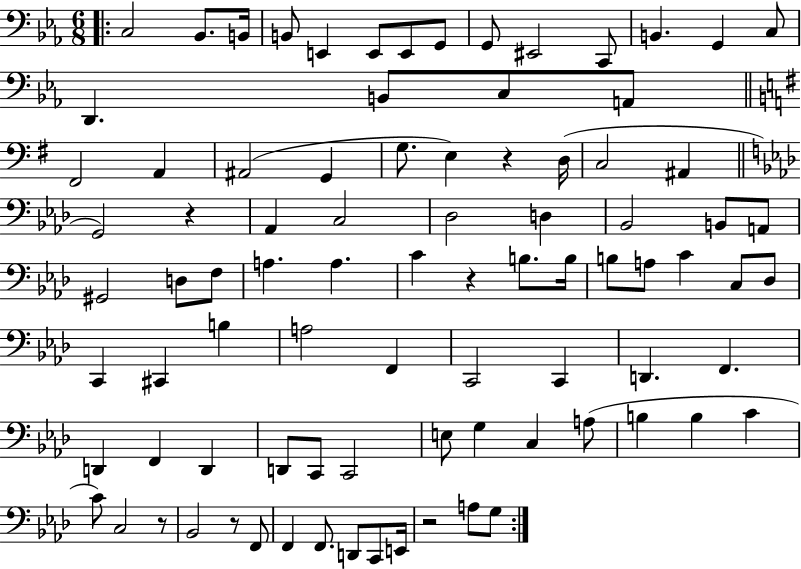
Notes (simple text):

C3/h Bb2/e. B2/s B2/e E2/q E2/e E2/e G2/e G2/e E#2/h C2/e B2/q. G2/q C3/e D2/q. B2/e C3/e A2/e F#2/h A2/q A#2/h G2/q G3/e. E3/q R/q D3/s C3/h A#2/q G2/h R/q Ab2/q C3/h Db3/h D3/q Bb2/h B2/e A2/e G#2/h D3/e F3/e A3/q. A3/q. C4/q R/q B3/e. B3/s B3/e A3/e C4/q C3/e Db3/e C2/q C#2/q B3/q A3/h F2/q C2/h C2/q D2/q. F2/q. D2/q F2/q D2/q D2/e C2/e C2/h E3/e G3/q C3/q A3/e B3/q B3/q C4/q C4/e C3/h R/e Bb2/h R/e F2/e F2/q F2/e. D2/e C2/e E2/s R/h A3/e G3/e